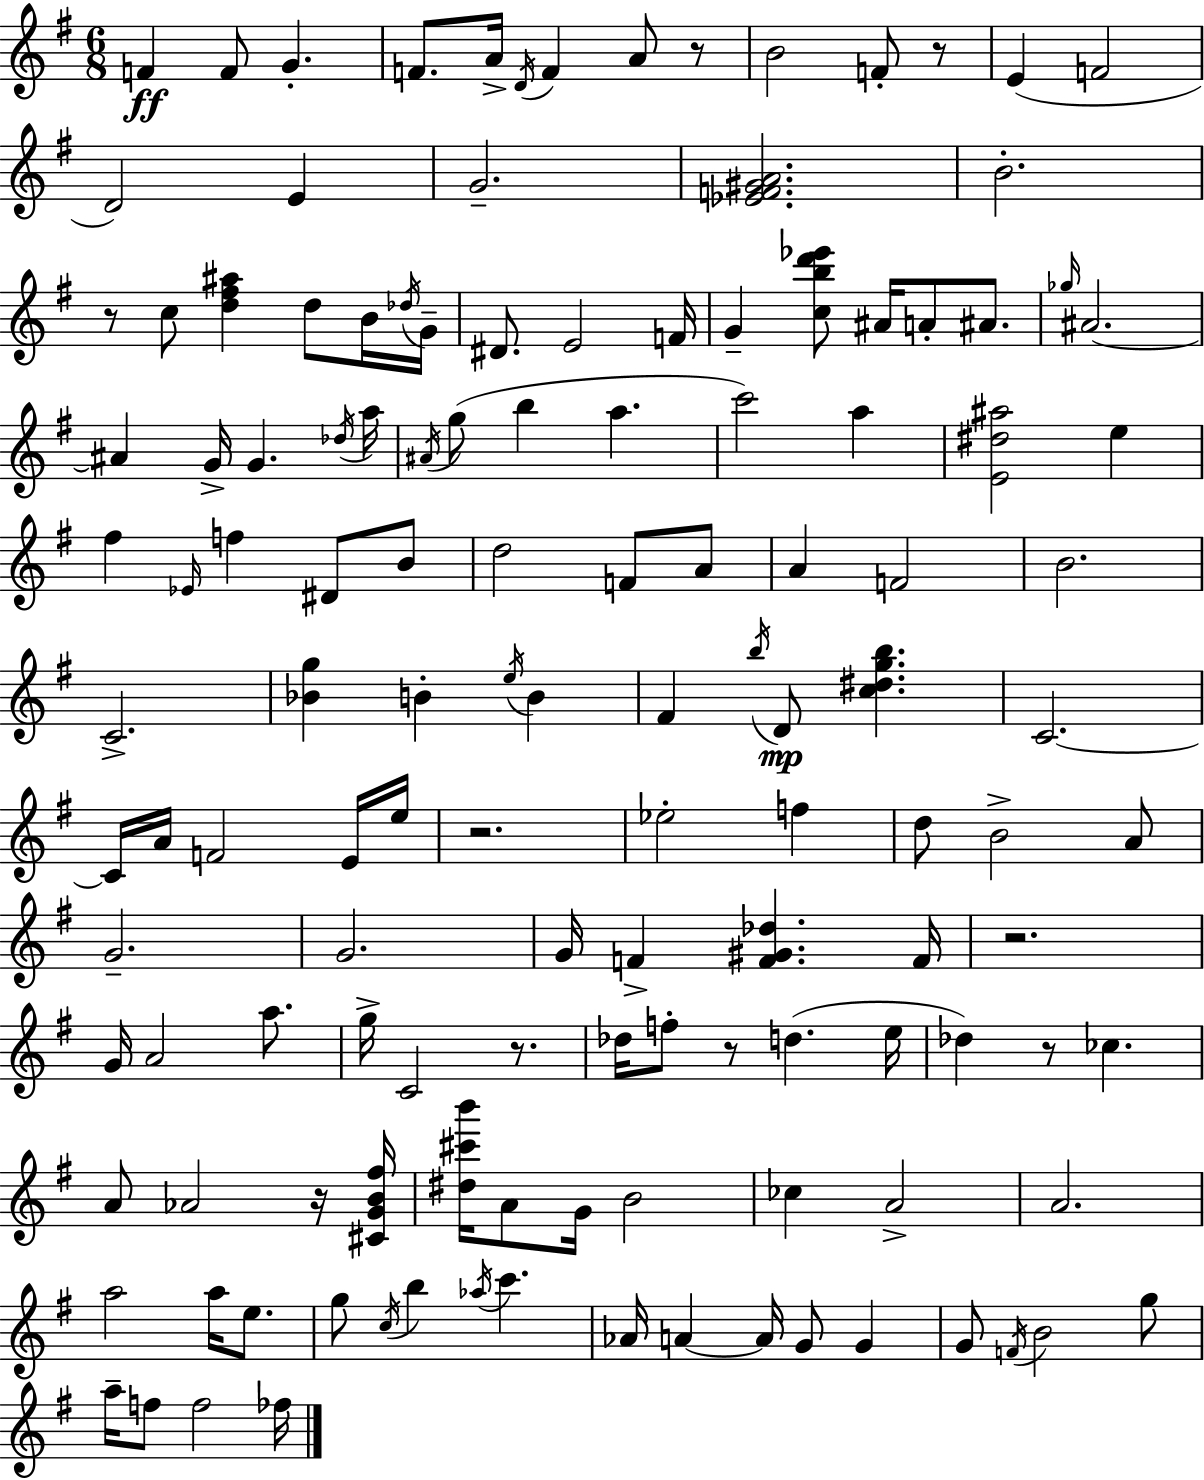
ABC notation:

X:1
T:
M:6/8
L:1/8
K:Em
!ff!=F2 =F .G3 | =F3/2 !accent!A/2 {/D/2} =F2 A z | B4 .=F z | (E2 =F4 |
D4) E2 | !tenuto!G6 | [_E=F^GA]6 | .B6 |
z c [df^a]2 d B/2 {/_d/2} !tenuto!G/2 | ^D3/2 E4 =F/2 | !tenuto!G2 [cbd'_e'] ^A/2 .=A ^A3/2 | {_g/2} ^A6- |
^A2 !accent!G/2 G3 {/_d/2} =a/2 | {/^A/2} (g b2 =a3 | c'4) a2 | [E^d^a]4 e2 |
f2 {_E/2} =f2 ^D B | d4 =F A | A2 =F4 | B6 |
!accent!C6 | [_Bg]2 .=B2 {/e/2} =B2 | F2 {/b/2} !mp!D [c^dgb]3 | C6- |
C/2 A/2 =F4 E/2 e/2 | z6 | ._e4 =f2 | d !accent!B4 A |
!tenuto!G6 | G6 | G/2 !accent!=F2 [=F^G_d]3 =F/2 | z6 |
G/2 A4 a3/2 | !accent!g/2 C4 z3/2 | _d/2 .=f z (=d3 e/2 | _d2) z _c3 |
A _A4 z/2 [^CGBf]/2 | [^d^c'b']/2 A G/2 B4 | _c2 !accent!A4 | A6 |
a4 a/2 e3/2 | g {/c/2} b2 {/_a/2} c'3 | _A/2 =A2- =A/2 G G2 | G {/=F/2} B4 g |
!tenuto!a/2 =f =f4 _f/2 |]